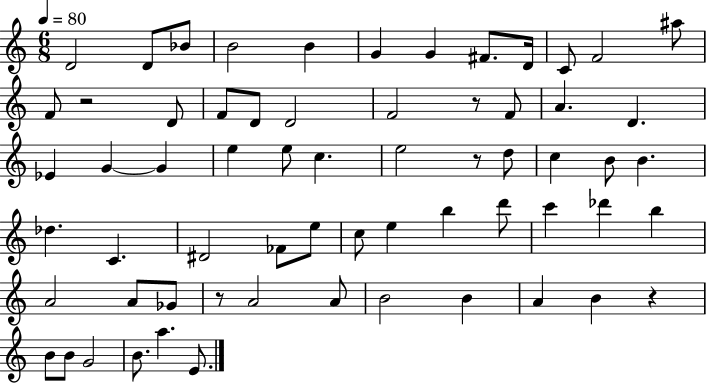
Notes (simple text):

D4/h D4/e Bb4/e B4/h B4/q G4/q G4/q F#4/e. D4/s C4/e F4/h A#5/e F4/e R/h D4/e F4/e D4/e D4/h F4/h R/e F4/e A4/q. D4/q. Eb4/q G4/q G4/q E5/q E5/e C5/q. E5/h R/e D5/e C5/q B4/e B4/q. Db5/q. C4/q. D#4/h Fb4/e E5/e C5/e E5/q B5/q D6/e C6/q Db6/q B5/q A4/h A4/e Gb4/e R/e A4/h A4/e B4/h B4/q A4/q B4/q R/q B4/e B4/e G4/h B4/e. A5/q. E4/e.